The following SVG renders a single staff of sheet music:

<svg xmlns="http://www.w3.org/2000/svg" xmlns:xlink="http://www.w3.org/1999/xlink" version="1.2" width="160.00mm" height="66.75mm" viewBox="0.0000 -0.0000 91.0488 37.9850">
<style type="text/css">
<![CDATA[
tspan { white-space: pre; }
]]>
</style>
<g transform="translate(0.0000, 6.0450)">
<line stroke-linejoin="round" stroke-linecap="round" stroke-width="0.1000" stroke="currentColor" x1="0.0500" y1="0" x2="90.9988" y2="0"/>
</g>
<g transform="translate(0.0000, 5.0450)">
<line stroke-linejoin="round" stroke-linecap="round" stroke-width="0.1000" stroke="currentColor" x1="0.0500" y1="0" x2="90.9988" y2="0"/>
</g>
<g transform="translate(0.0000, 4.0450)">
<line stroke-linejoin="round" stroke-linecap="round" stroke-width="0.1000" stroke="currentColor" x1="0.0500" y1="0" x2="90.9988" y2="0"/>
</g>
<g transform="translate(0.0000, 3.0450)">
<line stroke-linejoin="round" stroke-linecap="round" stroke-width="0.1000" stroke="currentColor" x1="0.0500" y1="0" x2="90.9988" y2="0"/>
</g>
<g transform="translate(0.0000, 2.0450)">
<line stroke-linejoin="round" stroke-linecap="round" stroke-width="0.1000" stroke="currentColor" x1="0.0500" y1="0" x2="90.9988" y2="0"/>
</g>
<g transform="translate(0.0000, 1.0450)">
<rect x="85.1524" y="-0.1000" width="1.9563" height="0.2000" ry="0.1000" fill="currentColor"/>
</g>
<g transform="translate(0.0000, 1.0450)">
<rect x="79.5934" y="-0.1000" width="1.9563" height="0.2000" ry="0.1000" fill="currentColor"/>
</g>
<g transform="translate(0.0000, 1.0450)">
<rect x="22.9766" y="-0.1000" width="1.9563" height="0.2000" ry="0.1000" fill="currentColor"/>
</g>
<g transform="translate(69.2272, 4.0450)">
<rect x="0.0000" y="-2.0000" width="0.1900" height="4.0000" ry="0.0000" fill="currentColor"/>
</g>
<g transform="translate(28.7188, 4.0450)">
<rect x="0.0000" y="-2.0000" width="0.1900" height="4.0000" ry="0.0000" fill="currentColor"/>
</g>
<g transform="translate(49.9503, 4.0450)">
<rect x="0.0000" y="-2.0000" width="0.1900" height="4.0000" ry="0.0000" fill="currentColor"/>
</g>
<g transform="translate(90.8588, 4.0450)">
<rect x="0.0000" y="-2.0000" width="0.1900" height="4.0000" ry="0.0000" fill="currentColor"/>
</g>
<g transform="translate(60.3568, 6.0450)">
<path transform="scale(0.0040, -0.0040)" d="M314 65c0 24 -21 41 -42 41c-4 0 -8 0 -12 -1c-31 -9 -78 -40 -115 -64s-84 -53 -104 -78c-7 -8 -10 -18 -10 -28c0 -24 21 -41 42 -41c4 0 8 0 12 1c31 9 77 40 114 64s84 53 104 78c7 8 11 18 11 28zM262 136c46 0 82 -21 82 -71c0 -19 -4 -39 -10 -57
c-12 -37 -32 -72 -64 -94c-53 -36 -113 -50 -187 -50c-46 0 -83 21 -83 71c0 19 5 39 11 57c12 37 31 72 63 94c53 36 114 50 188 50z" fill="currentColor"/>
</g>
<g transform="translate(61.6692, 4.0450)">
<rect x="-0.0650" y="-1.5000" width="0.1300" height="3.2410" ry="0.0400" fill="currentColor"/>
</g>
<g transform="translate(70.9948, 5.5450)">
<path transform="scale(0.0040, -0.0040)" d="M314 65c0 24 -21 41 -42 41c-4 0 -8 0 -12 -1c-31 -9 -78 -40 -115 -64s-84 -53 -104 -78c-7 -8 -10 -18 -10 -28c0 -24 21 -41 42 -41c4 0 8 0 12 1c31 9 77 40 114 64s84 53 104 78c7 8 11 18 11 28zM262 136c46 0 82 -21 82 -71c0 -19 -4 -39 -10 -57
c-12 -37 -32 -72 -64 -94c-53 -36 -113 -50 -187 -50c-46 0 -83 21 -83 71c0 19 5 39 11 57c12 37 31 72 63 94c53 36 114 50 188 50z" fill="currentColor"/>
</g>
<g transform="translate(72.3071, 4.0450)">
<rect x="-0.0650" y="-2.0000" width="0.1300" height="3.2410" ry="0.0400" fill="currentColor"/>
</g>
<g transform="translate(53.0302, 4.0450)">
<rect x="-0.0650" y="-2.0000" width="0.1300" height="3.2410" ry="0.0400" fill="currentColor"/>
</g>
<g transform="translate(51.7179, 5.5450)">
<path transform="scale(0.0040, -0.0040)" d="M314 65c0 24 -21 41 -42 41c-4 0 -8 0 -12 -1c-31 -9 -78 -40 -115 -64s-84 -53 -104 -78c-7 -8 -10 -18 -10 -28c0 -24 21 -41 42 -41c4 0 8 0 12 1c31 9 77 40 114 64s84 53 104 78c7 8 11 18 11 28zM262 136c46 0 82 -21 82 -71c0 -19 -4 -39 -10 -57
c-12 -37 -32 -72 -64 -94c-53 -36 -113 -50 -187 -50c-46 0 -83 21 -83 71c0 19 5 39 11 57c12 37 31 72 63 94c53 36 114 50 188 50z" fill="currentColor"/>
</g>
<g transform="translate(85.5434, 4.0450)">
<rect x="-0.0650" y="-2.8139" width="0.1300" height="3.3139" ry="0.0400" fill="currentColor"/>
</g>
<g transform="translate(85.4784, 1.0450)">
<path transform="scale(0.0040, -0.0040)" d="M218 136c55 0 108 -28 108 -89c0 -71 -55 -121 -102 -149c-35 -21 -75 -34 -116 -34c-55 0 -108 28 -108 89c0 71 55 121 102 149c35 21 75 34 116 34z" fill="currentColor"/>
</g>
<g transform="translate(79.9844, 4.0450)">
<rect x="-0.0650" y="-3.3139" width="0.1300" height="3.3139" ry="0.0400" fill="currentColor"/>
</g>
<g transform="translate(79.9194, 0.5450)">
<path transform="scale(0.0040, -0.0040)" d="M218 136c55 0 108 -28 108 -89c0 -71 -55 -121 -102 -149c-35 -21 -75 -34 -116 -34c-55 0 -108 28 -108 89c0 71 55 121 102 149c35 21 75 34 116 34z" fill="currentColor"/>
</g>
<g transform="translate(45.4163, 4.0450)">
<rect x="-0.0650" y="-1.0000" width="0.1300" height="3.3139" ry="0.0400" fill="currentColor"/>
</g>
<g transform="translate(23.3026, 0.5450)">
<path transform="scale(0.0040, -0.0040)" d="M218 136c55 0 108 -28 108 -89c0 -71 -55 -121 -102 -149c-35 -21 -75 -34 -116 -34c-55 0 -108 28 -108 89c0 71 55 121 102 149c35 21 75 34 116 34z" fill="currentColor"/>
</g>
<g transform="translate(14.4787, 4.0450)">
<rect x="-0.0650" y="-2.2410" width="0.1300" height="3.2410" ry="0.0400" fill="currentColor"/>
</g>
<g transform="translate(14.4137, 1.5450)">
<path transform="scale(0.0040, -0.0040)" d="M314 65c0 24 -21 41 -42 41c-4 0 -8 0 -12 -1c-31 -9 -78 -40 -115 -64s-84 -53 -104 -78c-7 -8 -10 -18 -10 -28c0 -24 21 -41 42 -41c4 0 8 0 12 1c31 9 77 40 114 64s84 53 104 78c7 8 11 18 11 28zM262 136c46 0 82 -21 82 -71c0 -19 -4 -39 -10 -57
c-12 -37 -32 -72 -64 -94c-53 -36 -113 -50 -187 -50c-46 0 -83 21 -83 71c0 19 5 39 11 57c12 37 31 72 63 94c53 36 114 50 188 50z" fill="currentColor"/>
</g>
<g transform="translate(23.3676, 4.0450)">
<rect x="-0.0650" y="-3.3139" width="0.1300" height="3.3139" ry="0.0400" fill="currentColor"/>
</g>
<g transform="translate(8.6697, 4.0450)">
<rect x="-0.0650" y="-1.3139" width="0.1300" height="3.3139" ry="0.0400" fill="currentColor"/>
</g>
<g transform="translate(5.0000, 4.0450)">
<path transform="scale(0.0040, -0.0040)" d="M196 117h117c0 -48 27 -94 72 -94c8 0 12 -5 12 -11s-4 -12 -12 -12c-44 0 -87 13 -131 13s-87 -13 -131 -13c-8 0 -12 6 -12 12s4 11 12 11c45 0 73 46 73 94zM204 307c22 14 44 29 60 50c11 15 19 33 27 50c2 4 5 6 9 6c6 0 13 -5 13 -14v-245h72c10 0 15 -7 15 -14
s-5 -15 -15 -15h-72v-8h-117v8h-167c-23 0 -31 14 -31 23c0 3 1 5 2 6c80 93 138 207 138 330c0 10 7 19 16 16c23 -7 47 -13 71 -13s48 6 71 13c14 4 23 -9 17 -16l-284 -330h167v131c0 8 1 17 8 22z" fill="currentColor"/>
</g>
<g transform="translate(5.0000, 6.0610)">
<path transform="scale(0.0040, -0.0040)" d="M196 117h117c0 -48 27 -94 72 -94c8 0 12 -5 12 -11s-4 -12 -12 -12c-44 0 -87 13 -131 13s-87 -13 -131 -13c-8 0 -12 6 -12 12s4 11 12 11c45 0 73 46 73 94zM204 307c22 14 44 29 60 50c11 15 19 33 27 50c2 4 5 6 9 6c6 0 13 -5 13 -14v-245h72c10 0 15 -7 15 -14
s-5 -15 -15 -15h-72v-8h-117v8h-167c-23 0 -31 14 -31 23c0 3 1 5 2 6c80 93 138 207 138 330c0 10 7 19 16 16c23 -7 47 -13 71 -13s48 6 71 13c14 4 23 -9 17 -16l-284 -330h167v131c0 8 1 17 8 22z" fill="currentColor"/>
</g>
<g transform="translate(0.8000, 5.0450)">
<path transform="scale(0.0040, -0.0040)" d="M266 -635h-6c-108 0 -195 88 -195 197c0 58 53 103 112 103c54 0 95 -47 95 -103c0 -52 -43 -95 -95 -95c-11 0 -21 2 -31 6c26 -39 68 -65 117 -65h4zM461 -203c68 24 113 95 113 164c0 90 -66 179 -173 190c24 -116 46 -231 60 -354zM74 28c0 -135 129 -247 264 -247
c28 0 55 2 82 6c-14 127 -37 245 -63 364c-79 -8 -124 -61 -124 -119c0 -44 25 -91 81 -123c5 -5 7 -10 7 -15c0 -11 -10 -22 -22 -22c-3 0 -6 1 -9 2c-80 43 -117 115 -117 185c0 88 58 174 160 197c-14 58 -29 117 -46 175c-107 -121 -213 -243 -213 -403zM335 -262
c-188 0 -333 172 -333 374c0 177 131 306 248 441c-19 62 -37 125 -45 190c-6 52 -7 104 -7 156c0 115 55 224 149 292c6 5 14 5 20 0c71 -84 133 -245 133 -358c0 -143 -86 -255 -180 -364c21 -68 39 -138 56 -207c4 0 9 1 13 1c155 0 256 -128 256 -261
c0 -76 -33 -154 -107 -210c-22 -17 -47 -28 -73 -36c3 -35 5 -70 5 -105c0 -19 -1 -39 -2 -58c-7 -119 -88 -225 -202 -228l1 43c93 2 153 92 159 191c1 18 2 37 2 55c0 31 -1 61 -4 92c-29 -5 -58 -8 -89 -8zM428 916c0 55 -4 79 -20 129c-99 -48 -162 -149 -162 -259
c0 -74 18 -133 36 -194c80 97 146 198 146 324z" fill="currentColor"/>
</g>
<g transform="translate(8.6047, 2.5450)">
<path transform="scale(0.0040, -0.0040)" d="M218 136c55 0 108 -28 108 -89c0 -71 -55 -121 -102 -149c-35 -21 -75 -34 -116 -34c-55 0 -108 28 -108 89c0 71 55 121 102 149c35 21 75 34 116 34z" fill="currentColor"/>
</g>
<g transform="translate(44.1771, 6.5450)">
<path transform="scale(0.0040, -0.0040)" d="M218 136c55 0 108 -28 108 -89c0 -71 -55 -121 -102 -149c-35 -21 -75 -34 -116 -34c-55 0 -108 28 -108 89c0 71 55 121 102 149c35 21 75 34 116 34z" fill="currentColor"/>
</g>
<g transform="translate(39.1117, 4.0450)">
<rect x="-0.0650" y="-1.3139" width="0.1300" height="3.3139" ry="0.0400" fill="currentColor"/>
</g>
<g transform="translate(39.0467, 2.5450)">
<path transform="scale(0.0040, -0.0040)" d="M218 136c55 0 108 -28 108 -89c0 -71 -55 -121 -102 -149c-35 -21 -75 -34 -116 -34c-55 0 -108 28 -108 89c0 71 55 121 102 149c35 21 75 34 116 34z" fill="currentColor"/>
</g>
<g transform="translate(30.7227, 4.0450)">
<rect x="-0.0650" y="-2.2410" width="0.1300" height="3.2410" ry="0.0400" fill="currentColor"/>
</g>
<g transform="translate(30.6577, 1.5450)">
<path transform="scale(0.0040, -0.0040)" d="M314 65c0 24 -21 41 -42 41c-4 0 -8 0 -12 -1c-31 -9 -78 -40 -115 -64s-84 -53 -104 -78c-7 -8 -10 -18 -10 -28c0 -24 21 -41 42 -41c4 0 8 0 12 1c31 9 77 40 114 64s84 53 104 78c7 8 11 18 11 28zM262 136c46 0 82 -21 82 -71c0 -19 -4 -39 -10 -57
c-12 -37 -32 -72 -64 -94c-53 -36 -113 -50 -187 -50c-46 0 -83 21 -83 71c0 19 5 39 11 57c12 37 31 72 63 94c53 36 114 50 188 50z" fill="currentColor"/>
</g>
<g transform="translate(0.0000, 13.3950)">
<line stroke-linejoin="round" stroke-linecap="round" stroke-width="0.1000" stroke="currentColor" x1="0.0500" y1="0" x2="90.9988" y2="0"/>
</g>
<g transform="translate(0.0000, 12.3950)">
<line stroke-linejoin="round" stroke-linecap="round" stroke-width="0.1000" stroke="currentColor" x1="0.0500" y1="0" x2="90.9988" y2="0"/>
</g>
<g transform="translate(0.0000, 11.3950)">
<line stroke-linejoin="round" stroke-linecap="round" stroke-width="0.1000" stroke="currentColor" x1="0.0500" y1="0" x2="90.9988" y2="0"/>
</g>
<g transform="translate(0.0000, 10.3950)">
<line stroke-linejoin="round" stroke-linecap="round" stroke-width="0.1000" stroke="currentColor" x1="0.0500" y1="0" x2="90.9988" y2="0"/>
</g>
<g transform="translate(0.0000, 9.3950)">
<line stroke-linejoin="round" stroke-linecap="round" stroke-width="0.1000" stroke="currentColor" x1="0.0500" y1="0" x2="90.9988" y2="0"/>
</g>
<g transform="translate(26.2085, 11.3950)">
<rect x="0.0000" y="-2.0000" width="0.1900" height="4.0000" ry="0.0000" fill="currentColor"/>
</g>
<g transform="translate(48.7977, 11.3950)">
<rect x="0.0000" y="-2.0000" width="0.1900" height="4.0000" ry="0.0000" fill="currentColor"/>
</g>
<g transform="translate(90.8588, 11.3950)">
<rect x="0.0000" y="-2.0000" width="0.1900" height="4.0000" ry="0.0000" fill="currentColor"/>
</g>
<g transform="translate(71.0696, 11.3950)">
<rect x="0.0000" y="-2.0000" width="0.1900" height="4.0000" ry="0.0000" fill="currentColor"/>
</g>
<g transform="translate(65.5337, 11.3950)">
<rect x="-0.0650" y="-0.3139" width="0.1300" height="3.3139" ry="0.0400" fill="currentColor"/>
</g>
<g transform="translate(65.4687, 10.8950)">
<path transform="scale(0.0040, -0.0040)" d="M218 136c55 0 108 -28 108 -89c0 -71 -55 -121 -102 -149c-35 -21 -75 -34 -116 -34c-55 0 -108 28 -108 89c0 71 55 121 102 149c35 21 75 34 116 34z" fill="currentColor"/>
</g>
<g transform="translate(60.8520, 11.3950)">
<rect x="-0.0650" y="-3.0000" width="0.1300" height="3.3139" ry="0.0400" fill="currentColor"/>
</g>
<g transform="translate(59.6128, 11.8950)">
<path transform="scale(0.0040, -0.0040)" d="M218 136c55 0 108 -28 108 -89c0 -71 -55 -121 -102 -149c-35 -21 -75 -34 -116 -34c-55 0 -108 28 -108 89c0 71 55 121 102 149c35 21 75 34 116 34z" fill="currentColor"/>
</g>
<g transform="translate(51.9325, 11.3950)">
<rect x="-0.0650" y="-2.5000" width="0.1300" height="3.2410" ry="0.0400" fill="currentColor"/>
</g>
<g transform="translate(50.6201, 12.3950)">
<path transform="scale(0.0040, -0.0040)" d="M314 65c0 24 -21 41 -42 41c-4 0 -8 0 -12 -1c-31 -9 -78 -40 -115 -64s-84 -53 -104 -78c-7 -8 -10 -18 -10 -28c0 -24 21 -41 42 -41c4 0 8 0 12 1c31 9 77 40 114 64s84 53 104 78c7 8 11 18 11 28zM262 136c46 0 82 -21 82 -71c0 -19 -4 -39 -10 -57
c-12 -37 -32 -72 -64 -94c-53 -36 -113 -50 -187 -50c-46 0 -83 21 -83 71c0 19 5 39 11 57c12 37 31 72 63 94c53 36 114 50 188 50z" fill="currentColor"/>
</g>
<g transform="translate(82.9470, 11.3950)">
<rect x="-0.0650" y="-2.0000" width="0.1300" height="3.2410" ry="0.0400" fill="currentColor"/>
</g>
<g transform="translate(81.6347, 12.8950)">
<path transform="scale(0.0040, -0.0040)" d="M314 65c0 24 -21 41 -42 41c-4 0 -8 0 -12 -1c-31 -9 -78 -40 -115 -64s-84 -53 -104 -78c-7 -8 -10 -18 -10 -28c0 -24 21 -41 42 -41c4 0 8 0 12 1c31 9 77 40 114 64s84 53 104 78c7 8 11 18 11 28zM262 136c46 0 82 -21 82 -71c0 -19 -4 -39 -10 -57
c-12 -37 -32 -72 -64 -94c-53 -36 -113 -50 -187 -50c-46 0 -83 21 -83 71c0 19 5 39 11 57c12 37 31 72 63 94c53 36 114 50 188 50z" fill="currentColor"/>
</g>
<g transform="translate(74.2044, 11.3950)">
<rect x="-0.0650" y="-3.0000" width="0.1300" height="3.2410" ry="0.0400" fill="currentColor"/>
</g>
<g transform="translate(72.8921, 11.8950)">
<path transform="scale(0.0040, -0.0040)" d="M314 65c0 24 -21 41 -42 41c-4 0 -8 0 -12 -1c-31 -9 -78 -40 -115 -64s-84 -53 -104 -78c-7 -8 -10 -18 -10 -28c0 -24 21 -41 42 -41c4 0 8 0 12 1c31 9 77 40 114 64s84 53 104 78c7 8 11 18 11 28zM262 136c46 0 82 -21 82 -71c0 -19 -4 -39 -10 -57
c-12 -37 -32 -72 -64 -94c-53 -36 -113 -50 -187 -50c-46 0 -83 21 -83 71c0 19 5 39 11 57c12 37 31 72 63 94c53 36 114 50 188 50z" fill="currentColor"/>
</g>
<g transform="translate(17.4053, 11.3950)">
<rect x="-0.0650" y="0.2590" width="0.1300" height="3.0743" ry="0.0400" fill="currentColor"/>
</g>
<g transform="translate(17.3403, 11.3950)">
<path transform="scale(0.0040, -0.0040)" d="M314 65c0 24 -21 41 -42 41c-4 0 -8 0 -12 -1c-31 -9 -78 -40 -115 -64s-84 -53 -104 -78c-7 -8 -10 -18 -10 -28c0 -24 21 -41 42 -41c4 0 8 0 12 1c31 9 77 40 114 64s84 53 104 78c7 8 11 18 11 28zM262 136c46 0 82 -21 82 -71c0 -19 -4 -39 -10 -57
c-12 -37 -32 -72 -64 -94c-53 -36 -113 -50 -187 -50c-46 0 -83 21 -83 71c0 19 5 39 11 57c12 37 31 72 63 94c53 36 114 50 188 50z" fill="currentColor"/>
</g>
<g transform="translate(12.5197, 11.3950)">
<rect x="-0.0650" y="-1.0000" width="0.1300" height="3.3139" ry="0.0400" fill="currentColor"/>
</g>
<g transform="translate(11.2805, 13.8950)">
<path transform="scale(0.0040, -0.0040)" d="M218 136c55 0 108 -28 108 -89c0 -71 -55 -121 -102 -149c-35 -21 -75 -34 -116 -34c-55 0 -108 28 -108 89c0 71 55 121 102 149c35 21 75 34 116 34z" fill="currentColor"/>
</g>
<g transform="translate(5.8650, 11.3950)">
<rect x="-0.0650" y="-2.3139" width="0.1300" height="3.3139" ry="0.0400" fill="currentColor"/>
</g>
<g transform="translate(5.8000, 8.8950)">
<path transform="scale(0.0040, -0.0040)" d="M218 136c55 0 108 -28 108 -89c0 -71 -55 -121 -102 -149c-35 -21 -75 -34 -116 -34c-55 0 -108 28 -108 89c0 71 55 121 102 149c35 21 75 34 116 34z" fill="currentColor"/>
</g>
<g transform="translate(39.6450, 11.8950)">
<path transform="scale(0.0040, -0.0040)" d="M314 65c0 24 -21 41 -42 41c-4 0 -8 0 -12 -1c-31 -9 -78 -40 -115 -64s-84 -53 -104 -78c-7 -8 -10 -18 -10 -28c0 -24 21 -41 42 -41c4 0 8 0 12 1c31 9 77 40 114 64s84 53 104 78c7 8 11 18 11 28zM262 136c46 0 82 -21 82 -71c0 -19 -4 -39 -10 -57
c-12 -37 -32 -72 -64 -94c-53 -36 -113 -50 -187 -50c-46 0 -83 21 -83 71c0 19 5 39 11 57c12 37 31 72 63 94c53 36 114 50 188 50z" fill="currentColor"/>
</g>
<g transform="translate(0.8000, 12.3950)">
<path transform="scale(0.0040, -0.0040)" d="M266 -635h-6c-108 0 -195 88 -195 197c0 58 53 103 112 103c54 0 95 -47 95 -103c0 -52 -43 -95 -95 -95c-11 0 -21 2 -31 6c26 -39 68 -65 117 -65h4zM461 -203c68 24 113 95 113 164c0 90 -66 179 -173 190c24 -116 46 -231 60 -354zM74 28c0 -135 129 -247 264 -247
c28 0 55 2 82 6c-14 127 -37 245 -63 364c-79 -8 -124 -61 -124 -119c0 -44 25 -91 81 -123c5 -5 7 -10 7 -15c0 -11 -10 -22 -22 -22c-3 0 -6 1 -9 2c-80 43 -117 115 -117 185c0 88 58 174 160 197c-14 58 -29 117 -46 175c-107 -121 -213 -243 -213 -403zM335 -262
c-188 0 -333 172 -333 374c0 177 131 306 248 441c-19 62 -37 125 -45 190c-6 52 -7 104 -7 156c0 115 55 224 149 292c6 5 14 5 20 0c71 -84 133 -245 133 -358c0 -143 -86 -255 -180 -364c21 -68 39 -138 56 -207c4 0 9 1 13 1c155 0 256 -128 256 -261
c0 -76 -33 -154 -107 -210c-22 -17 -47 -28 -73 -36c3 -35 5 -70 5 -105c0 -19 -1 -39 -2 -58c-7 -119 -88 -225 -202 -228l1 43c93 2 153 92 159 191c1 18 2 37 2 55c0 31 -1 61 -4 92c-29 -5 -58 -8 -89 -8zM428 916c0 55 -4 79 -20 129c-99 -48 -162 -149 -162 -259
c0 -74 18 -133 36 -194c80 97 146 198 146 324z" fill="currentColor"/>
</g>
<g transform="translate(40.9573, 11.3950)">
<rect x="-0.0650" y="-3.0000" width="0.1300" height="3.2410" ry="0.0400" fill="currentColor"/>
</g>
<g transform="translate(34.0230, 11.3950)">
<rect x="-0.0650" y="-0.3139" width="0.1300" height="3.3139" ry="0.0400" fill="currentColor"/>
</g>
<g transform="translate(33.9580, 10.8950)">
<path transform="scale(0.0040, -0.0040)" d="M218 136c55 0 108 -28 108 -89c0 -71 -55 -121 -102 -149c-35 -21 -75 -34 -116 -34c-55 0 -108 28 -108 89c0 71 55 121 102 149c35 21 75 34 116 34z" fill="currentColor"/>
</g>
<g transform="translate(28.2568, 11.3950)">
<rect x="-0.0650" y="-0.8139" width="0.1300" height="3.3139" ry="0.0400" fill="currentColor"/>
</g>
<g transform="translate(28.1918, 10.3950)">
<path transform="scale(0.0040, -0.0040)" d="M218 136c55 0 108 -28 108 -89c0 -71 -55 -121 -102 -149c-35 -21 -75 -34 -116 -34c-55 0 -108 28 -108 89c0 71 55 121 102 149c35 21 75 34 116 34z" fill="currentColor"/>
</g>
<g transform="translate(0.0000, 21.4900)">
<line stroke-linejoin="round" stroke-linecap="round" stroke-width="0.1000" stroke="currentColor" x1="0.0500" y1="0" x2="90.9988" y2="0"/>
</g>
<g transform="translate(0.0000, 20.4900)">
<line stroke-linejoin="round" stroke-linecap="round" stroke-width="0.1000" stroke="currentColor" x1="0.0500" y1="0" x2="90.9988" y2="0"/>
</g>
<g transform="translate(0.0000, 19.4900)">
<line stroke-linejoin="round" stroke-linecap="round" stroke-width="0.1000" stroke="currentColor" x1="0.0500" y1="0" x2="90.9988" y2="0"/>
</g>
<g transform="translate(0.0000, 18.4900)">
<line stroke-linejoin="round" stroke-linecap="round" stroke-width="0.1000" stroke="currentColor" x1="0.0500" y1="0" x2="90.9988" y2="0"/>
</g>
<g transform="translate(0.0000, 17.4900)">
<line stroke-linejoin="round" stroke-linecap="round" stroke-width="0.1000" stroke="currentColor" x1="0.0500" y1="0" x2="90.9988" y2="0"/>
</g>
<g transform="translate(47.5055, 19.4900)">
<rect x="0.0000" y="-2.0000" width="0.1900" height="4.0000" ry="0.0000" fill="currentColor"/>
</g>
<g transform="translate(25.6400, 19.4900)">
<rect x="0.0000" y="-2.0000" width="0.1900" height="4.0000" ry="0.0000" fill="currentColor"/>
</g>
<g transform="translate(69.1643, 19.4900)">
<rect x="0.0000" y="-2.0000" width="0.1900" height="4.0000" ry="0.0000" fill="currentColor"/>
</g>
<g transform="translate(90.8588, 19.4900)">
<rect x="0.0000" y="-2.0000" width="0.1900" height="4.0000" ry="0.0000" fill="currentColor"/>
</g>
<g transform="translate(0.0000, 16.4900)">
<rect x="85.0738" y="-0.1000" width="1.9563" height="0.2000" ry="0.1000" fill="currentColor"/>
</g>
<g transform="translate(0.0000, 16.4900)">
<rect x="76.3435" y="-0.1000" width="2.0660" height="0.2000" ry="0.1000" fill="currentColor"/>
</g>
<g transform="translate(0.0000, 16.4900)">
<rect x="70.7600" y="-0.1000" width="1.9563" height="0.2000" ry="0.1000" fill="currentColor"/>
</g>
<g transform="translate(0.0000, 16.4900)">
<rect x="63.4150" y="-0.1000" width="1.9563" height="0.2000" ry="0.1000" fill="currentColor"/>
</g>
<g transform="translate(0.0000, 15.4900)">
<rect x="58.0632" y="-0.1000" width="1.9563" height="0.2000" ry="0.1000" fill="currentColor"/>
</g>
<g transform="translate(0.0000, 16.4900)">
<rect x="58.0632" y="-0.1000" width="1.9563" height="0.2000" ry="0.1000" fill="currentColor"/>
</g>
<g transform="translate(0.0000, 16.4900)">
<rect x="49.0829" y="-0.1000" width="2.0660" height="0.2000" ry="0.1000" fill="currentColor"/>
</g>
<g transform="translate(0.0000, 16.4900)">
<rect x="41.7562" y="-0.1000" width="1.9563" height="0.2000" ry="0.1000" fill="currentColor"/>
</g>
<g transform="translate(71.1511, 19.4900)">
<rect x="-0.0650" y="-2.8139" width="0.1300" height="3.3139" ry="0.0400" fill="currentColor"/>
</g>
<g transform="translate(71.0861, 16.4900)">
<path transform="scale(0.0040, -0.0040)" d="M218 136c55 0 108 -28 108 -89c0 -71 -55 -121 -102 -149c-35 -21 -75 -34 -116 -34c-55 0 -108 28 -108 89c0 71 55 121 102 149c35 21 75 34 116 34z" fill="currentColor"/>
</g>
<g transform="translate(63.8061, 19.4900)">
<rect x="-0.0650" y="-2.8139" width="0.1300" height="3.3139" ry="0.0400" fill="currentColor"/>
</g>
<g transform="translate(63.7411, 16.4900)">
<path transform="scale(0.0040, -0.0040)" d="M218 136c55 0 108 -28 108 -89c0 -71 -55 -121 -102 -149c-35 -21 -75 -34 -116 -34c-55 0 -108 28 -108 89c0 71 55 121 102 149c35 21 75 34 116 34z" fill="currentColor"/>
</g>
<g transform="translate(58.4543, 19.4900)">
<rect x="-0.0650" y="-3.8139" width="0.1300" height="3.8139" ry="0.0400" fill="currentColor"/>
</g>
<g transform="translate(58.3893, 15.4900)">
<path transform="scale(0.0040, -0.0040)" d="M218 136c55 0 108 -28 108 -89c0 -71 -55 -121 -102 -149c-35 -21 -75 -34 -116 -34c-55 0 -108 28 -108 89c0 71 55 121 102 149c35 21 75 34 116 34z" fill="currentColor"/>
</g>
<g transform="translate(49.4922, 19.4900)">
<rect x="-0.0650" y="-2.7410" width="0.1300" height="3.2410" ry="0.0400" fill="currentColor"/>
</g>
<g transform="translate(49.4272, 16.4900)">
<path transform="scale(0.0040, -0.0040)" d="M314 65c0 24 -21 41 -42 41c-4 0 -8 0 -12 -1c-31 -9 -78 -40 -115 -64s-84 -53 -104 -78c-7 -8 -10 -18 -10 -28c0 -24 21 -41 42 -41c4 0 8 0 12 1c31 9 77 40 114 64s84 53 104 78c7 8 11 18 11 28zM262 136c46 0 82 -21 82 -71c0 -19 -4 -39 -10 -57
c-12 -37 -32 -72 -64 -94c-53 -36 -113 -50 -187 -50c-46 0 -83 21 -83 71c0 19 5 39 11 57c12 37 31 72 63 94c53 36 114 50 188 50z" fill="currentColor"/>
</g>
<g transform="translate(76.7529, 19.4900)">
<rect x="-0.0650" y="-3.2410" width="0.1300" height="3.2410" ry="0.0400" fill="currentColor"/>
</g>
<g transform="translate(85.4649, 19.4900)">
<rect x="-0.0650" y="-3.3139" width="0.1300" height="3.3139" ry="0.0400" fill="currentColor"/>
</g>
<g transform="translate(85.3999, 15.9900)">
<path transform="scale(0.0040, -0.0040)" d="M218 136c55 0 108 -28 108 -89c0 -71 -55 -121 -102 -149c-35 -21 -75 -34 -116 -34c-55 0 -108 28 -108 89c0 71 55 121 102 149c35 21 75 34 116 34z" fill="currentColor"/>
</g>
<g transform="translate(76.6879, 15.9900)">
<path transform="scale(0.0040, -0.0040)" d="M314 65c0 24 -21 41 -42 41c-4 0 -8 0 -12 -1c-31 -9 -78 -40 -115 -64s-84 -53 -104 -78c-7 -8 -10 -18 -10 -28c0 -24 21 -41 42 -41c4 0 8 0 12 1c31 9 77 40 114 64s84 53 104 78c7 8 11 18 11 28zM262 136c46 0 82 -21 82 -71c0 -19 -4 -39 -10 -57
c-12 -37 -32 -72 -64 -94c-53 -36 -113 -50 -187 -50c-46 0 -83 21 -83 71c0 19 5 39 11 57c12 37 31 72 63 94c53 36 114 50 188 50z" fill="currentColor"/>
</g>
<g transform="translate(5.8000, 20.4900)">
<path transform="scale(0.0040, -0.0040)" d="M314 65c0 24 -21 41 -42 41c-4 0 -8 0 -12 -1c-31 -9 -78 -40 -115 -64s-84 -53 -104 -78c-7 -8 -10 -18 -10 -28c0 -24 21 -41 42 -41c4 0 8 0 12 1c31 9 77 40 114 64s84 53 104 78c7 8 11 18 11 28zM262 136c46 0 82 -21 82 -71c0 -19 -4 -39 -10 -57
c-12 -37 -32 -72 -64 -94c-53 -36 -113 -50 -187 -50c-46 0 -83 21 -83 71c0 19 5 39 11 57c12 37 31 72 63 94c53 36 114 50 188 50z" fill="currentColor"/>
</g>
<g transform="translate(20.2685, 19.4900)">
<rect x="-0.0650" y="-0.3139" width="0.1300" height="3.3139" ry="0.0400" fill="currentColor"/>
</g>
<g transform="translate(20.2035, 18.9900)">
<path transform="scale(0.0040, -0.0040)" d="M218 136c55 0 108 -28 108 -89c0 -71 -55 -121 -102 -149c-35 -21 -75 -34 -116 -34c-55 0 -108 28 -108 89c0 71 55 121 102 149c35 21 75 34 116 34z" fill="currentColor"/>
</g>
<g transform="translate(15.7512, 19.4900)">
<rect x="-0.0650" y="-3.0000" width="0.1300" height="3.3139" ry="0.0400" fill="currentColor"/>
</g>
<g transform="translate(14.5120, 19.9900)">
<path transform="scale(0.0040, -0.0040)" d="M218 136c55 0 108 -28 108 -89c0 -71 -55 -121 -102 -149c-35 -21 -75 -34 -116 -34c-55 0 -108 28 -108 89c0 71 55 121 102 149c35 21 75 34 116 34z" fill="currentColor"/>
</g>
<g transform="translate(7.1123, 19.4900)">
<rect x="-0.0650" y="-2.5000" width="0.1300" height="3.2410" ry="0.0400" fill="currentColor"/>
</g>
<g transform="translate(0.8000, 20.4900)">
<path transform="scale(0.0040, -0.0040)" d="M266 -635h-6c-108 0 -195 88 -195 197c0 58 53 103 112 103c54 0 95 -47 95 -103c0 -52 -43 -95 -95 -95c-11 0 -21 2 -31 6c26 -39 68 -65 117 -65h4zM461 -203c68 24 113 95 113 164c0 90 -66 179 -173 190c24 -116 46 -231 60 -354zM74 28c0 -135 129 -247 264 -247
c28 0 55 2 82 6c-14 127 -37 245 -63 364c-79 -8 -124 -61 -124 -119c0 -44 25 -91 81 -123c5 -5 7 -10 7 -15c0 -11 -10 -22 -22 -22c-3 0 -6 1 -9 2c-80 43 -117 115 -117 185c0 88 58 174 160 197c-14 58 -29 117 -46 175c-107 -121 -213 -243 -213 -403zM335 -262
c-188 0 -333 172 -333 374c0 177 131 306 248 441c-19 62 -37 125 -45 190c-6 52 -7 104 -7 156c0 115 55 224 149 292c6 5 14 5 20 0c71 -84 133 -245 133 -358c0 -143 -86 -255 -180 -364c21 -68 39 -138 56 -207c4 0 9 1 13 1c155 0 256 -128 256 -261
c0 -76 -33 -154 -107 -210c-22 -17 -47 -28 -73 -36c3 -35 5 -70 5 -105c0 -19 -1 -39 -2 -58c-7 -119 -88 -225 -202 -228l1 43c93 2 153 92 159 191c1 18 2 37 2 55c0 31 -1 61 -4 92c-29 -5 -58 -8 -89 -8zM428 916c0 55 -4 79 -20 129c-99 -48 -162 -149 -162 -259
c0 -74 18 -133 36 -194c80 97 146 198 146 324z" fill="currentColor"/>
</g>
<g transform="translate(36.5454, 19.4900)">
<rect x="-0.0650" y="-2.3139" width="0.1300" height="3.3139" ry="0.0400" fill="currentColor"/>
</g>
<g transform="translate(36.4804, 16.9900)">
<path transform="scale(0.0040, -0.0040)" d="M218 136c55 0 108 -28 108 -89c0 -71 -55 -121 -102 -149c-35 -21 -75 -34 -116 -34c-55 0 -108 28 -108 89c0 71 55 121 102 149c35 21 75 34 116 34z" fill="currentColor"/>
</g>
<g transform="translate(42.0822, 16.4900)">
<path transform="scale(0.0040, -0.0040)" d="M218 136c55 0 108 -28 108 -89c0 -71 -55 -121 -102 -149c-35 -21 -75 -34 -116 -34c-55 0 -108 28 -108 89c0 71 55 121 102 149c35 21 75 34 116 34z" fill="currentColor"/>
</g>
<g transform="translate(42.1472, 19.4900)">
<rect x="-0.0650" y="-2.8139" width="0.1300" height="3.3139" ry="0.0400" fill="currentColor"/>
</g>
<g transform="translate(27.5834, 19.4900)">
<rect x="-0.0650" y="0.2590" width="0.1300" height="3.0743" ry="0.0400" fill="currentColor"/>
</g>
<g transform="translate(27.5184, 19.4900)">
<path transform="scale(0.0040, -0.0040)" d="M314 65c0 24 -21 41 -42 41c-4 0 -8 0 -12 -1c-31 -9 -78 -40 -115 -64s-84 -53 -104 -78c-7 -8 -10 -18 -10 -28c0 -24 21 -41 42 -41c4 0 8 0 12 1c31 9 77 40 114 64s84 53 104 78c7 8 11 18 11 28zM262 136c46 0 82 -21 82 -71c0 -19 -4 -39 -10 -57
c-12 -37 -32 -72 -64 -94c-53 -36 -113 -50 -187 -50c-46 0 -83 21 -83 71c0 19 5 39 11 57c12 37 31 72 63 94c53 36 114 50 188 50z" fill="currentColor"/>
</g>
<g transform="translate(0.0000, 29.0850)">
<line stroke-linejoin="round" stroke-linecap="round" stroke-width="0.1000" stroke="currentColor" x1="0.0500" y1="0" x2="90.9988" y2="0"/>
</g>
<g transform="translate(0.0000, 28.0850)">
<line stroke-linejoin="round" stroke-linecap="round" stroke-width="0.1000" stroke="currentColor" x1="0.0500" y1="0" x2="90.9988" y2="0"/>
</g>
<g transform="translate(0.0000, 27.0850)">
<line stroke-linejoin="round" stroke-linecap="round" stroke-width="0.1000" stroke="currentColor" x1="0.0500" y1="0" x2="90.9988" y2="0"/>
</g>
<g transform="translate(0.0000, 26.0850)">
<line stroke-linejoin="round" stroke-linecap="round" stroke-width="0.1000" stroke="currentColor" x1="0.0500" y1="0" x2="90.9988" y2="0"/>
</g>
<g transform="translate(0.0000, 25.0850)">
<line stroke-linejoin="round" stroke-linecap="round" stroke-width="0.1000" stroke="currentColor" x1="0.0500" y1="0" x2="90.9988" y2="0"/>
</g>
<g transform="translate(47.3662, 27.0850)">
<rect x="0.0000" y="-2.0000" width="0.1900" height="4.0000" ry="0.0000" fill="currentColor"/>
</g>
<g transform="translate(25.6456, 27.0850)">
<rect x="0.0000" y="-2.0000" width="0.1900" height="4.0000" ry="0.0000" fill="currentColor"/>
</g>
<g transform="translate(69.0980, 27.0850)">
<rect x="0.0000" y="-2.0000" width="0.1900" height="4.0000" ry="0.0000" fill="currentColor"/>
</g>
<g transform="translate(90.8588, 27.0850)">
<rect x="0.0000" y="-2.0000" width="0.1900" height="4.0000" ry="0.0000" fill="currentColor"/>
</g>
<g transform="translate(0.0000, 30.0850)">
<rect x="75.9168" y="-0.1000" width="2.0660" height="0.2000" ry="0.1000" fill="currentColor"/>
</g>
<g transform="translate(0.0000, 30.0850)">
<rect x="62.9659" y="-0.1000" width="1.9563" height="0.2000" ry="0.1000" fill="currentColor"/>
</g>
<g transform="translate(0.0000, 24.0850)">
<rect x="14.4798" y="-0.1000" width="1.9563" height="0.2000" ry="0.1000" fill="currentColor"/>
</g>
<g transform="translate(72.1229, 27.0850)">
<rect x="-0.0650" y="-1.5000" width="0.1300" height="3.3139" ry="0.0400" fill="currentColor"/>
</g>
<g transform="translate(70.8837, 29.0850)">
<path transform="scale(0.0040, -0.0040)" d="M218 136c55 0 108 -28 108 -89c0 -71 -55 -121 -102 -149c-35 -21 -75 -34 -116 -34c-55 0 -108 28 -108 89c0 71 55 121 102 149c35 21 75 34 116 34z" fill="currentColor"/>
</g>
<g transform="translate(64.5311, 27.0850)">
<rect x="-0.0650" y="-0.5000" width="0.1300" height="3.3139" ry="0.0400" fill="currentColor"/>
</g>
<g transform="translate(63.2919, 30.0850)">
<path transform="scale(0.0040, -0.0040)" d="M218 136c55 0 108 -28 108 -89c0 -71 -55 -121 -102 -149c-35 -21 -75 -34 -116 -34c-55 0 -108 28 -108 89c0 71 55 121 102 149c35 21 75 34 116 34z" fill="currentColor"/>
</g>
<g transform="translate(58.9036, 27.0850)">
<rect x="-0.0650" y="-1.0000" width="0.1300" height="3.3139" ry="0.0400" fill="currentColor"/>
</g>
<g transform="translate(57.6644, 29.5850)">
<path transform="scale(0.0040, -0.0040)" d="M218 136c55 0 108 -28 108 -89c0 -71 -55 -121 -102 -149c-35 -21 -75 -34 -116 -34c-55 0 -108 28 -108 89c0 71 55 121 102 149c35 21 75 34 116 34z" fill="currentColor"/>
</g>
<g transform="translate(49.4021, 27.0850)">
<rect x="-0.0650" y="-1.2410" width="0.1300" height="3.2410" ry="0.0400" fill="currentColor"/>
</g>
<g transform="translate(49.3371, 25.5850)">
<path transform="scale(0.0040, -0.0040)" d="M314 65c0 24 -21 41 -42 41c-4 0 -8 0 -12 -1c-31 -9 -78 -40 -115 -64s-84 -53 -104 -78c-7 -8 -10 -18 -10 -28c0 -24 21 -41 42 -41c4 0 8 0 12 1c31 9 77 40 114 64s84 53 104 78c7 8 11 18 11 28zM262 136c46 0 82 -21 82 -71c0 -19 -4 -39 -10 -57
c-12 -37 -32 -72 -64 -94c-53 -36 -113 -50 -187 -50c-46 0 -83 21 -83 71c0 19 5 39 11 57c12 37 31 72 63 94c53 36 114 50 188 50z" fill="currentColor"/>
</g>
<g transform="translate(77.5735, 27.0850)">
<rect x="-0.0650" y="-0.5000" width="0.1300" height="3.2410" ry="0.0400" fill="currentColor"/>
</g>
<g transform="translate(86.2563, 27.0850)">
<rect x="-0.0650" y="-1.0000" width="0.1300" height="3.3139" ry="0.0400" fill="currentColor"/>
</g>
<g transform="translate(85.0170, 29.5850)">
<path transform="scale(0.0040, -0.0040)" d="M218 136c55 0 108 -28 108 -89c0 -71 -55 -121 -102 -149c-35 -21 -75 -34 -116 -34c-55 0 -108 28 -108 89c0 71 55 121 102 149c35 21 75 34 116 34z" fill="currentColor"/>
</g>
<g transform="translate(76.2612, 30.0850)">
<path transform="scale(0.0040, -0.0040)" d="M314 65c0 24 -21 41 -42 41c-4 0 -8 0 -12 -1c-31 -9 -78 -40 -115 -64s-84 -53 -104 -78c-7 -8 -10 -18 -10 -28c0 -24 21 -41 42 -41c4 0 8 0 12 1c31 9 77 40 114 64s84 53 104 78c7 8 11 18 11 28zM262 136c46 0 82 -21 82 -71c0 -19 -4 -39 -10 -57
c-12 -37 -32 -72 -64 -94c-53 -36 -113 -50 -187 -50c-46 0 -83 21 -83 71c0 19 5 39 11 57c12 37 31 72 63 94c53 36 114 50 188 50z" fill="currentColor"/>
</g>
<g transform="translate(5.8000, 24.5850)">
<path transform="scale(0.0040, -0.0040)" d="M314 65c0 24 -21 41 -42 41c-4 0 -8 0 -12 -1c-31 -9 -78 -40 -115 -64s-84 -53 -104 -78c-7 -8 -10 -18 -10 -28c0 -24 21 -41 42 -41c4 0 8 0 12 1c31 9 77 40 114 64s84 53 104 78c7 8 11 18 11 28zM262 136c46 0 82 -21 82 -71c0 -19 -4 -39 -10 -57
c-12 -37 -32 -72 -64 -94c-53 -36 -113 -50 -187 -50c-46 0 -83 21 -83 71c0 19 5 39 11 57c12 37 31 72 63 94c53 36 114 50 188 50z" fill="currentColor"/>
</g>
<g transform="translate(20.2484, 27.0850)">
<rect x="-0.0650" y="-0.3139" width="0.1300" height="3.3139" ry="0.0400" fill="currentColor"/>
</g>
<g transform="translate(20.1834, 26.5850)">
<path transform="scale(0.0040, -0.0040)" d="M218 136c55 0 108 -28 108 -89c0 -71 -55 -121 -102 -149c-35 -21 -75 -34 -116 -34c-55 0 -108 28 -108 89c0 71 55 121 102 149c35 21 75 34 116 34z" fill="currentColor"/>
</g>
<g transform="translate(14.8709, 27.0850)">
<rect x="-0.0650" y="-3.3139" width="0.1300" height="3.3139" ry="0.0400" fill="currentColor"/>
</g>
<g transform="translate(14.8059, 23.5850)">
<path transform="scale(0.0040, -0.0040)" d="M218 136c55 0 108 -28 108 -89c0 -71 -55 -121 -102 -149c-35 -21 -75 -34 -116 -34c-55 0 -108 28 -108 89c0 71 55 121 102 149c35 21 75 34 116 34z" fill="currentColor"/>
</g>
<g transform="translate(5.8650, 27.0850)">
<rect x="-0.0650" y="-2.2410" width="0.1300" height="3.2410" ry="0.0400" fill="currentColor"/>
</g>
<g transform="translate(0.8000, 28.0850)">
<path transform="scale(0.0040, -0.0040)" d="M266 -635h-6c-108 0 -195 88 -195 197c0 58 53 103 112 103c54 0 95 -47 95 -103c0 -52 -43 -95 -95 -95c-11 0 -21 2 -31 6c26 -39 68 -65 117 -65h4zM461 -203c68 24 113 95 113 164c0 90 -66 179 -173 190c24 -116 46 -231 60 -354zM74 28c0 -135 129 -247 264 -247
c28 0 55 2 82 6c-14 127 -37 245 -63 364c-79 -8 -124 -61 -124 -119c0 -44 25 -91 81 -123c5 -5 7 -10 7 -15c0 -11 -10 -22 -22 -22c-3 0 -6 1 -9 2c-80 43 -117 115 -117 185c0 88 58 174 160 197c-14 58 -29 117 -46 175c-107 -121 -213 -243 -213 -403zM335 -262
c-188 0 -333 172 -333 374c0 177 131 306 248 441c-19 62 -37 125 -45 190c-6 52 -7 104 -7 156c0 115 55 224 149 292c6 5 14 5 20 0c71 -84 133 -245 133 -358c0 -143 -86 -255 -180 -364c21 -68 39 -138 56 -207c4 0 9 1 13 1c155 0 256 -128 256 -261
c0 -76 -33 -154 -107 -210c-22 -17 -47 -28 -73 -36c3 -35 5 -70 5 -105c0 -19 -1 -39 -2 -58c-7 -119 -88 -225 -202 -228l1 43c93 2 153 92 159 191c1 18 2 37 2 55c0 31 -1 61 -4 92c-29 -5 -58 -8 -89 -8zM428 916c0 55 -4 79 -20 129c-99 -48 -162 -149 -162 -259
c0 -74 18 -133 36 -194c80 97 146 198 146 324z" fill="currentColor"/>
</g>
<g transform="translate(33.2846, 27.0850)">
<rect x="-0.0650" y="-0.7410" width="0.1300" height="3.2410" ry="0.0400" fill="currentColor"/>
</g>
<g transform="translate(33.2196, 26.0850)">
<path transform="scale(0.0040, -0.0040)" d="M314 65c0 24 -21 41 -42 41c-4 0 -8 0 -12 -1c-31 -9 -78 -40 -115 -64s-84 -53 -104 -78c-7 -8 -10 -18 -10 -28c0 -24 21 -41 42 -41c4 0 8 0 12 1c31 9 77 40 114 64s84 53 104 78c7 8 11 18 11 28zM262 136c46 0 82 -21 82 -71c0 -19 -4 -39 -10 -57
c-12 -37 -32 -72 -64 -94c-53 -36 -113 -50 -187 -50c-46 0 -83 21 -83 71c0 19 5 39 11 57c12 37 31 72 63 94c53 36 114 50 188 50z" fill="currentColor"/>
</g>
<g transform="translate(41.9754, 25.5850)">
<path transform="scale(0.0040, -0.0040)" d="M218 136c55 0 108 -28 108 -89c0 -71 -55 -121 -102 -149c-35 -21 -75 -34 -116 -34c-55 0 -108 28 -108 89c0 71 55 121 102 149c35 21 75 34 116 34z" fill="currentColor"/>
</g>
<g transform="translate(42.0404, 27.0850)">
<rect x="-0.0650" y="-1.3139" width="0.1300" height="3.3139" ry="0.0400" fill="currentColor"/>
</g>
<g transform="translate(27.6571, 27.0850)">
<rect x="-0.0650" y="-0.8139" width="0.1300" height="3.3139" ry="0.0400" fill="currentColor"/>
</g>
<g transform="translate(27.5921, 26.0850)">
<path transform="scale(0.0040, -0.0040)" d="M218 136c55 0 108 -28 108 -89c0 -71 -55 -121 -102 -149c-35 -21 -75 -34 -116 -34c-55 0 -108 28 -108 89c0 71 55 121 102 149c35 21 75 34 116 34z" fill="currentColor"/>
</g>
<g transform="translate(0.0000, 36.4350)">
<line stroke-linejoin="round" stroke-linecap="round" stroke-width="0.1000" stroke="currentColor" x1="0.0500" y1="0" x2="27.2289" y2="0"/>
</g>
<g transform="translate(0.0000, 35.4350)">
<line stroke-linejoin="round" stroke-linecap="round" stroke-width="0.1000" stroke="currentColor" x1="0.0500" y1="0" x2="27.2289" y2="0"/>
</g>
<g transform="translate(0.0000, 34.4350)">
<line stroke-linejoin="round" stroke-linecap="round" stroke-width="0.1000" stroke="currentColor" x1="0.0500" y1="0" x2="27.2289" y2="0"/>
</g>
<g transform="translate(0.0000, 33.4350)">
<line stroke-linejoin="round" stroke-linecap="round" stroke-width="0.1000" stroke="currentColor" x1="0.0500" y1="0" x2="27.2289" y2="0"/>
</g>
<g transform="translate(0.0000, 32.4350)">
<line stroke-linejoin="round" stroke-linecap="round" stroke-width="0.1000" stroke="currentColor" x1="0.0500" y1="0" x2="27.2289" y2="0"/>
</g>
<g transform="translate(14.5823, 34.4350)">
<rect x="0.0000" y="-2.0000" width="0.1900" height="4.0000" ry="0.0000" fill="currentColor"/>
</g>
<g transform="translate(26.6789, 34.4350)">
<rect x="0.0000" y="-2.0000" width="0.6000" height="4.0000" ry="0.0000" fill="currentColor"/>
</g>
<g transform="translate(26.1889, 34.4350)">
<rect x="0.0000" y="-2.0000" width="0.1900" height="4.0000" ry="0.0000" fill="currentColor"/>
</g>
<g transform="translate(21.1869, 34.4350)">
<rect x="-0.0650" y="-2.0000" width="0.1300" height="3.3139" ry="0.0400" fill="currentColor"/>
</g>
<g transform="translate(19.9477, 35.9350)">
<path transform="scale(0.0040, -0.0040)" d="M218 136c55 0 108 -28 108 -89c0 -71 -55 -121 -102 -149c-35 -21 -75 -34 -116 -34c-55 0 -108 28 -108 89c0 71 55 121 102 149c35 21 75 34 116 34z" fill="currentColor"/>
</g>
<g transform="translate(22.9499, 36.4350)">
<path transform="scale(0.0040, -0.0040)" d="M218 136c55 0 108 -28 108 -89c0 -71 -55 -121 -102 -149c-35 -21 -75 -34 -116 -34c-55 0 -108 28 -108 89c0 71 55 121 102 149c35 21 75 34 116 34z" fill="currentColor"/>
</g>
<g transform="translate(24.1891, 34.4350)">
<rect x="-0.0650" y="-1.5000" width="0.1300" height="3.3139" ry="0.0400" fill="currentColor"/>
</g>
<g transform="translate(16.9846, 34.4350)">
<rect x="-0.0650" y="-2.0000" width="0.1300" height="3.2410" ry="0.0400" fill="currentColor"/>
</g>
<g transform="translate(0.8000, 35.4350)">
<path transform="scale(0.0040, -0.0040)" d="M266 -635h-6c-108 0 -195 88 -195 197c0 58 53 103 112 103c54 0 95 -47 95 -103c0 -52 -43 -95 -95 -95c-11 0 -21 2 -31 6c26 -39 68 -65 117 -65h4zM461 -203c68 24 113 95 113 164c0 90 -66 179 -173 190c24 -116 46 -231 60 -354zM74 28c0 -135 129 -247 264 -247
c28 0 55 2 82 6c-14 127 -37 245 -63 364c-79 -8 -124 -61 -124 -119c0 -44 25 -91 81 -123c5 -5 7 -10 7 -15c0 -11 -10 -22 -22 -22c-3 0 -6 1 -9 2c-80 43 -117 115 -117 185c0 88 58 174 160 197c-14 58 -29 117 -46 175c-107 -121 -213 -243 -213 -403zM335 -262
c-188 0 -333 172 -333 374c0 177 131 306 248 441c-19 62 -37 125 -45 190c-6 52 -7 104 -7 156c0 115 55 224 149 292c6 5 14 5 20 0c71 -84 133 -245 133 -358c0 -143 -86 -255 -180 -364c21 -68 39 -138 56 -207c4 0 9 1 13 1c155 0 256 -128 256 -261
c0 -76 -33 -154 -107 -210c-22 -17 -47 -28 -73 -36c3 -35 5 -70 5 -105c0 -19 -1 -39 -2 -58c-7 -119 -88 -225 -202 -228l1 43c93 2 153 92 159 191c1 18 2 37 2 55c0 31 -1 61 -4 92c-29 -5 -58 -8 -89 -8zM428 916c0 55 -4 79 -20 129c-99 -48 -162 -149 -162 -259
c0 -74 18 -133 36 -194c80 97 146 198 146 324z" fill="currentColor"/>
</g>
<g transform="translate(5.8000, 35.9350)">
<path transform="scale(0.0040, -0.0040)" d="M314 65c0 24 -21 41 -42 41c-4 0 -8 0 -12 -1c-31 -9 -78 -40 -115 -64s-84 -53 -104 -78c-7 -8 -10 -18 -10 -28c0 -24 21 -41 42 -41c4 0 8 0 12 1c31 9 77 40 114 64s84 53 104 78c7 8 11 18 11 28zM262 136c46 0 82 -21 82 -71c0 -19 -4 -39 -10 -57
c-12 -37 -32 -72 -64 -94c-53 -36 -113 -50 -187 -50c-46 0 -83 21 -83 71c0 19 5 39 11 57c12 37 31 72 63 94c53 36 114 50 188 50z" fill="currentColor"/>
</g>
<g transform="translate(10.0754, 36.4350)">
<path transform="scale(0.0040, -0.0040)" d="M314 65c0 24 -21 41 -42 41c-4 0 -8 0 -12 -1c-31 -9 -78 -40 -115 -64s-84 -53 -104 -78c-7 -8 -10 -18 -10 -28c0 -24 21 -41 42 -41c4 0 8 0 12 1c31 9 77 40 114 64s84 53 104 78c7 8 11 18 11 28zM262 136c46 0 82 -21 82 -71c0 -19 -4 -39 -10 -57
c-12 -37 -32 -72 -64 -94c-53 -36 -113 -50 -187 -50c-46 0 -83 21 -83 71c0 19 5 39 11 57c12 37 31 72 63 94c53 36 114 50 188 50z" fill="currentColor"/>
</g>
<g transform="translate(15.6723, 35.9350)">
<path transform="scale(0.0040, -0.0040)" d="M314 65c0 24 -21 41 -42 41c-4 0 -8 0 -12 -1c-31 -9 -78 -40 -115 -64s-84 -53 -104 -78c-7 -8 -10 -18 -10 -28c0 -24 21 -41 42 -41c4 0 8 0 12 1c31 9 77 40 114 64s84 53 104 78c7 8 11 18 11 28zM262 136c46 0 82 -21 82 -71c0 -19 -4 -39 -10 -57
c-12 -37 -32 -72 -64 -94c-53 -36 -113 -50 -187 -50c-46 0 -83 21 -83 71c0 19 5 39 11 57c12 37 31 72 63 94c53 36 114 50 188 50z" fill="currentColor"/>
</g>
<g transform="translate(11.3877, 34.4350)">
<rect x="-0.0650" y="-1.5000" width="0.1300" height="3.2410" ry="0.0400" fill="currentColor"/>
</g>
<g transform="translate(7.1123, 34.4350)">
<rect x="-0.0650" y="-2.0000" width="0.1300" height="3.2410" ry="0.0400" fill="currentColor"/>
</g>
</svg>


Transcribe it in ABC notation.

X:1
T:
M:4/4
L:1/8
K:C
e2 g4 b2 | g4 e2 D2 | F4 E4 | F4 b2 a2 |
g2 D2 B4 | d2 c2 A4 | G4 A2 c2 | A4 F4 |
G4 A2 c2 | B4 g2 a2 | a4 c'2 a2 | a2 b4 b2 |
g4 b2 c2 | d2 d4 e2 | e4 D2 C2 | E2 C4 D2 |
F4 E4 | F4 F2 E2 |]